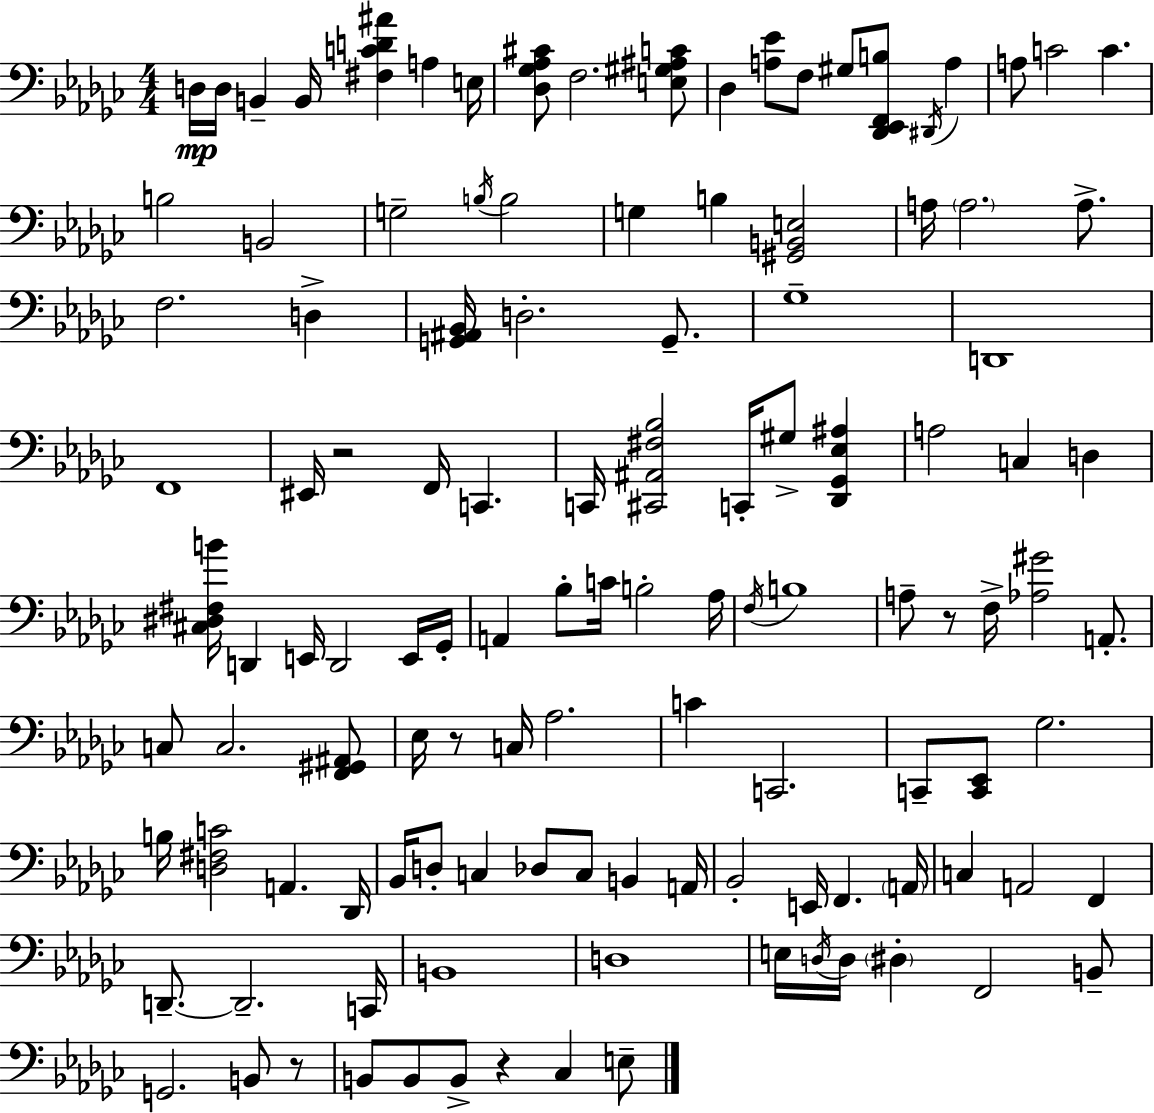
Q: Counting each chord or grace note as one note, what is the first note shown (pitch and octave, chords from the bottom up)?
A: D3